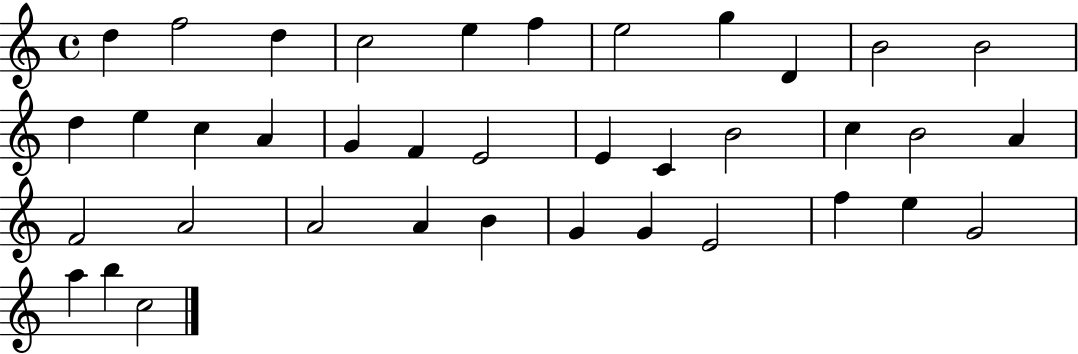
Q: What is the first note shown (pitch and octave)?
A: D5